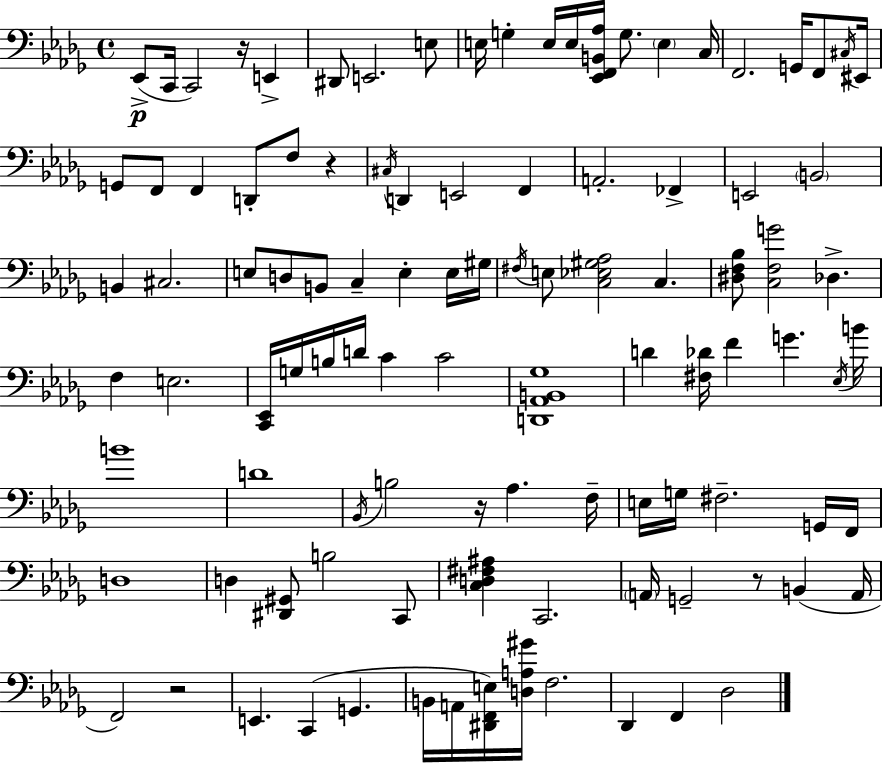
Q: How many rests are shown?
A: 5